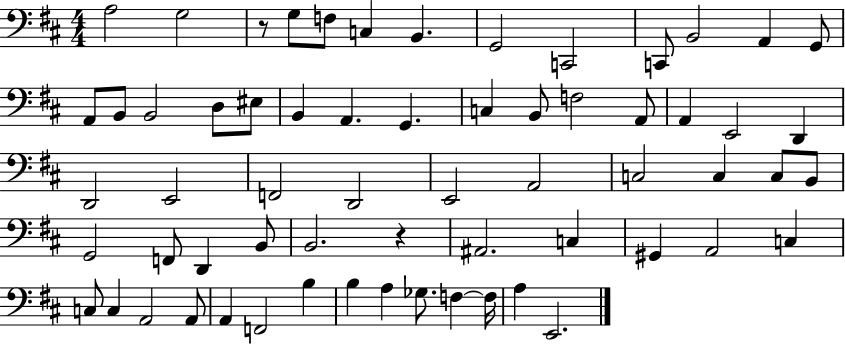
A3/h G3/h R/e G3/e F3/e C3/q B2/q. G2/h C2/h C2/e B2/h A2/q G2/e A2/e B2/e B2/h D3/e E#3/e B2/q A2/q. G2/q. C3/q B2/e F3/h A2/e A2/q E2/h D2/q D2/h E2/h F2/h D2/h E2/h A2/h C3/h C3/q C3/e B2/e G2/h F2/e D2/q B2/e B2/h. R/q A#2/h. C3/q G#2/q A2/h C3/q C3/e C3/q A2/h A2/e A2/q F2/h B3/q B3/q A3/q Gb3/e. F3/q F3/s A3/q E2/h.